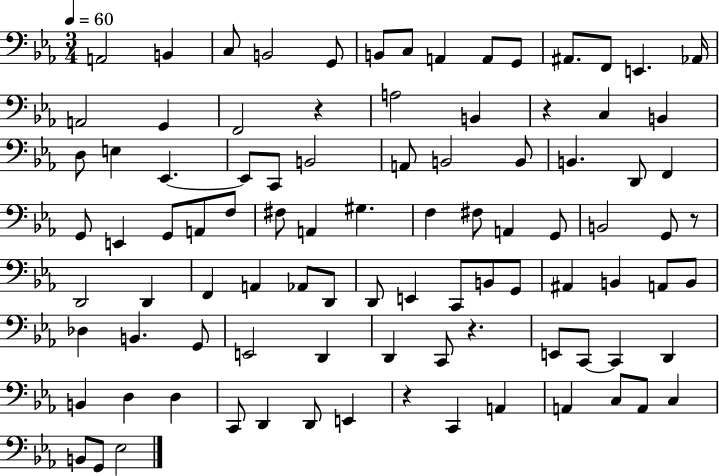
{
  \clef bass
  \numericTimeSignature
  \time 3/4
  \key ees \major
  \tempo 4 = 60
  a,2 b,4 | c8 b,2 g,8 | b,8 c8 a,4 a,8 g,8 | ais,8. f,8 e,4. aes,16 | \break a,2 g,4 | f,2 r4 | a2 b,4 | r4 c4 b,4 | \break d8 e4 ees,4.~ | ees,8 c,8 b,2 | a,8 b,2 b,8 | b,4. d,8 f,4 | \break g,8 e,4 g,8 a,8 f8 | fis8 a,4 gis4. | f4 fis8 a,4 g,8 | b,2 g,8 r8 | \break d,2 d,4 | f,4 a,4 aes,8 d,8 | d,8 e,4 c,8 b,8 g,8 | ais,4 b,4 a,8 b,8 | \break des4 b,4. g,8 | e,2 d,4 | d,4 c,8 r4. | e,8 c,8~ c,4 d,4 | \break b,4 d4 d4 | c,8 d,4 d,8 e,4 | r4 c,4 a,4 | a,4 c8 a,8 c4 | \break b,8 g,8 ees2 | \bar "|."
}